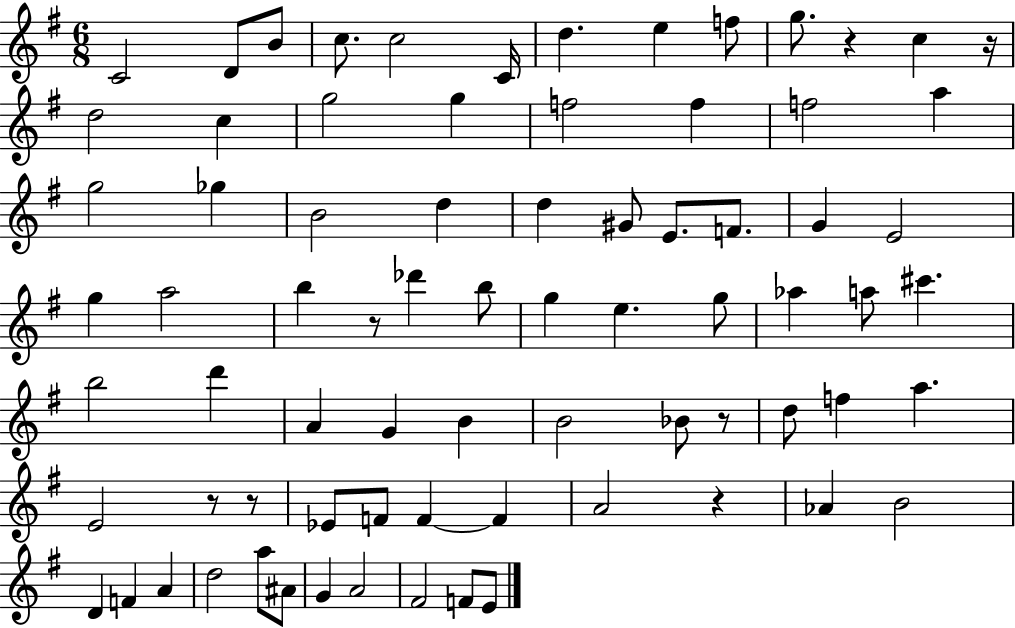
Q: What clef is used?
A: treble